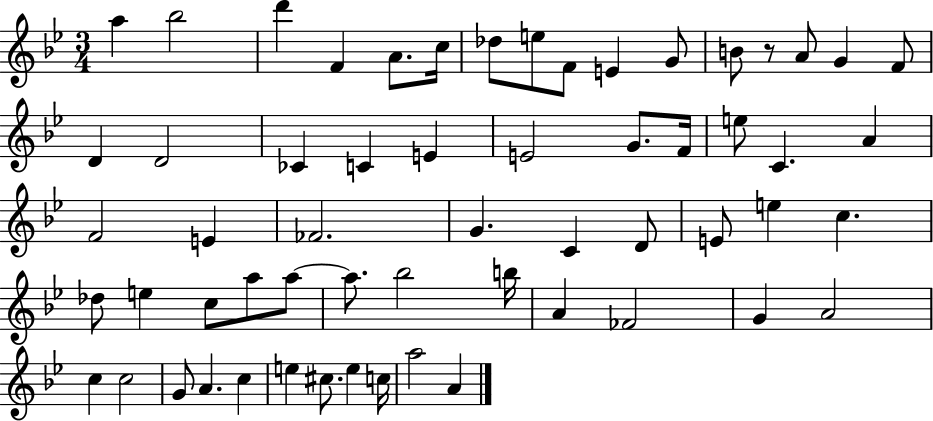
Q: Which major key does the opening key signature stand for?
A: Bb major